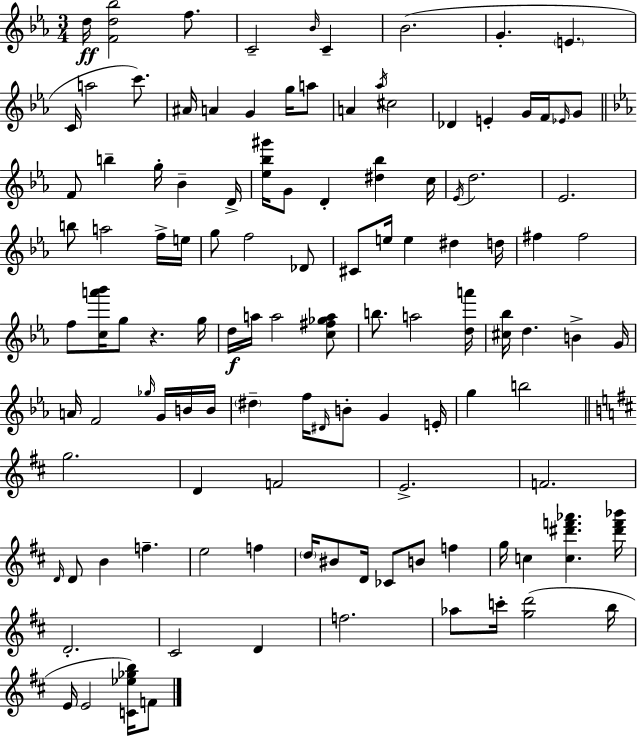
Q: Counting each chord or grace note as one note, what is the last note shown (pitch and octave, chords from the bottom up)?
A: F4